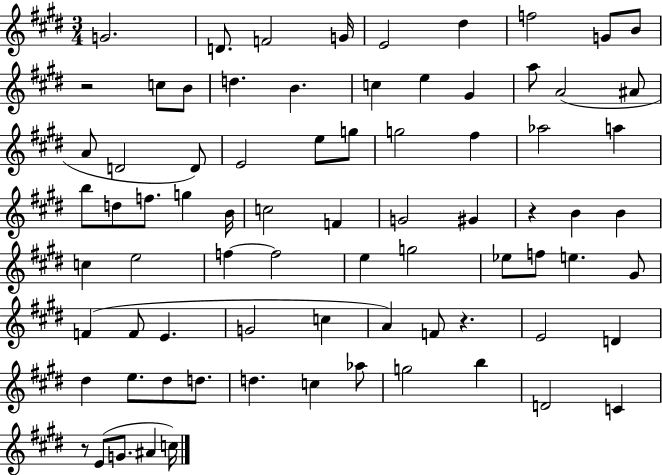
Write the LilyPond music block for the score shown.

{
  \clef treble
  \numericTimeSignature
  \time 3/4
  \key e \major
  g'2. | d'8. f'2 g'16 | e'2 dis''4 | f''2 g'8 b'8 | \break r2 c''8 b'8 | d''4. b'4. | c''4 e''4 gis'4 | a''8 a'2( ais'8 | \break a'8 d'2 d'8) | e'2 e''8 g''8 | g''2 fis''4 | aes''2 a''4 | \break b''8 d''8 f''8. g''4 b'16 | c''2 f'4 | g'2 gis'4 | r4 b'4 b'4 | \break c''4 e''2 | f''4~ f''2 | e''4 g''2 | ees''8 f''8 e''4. gis'8 | \break f'4( f'8 e'4. | g'2 c''4 | a'4) f'8 r4. | e'2 d'4 | \break dis''4 e''8. dis''8 d''8. | d''4. c''4 aes''8 | g''2 b''4 | d'2 c'4 | \break r8 e'8( g'8. ais'4 c''16) | \bar "|."
}